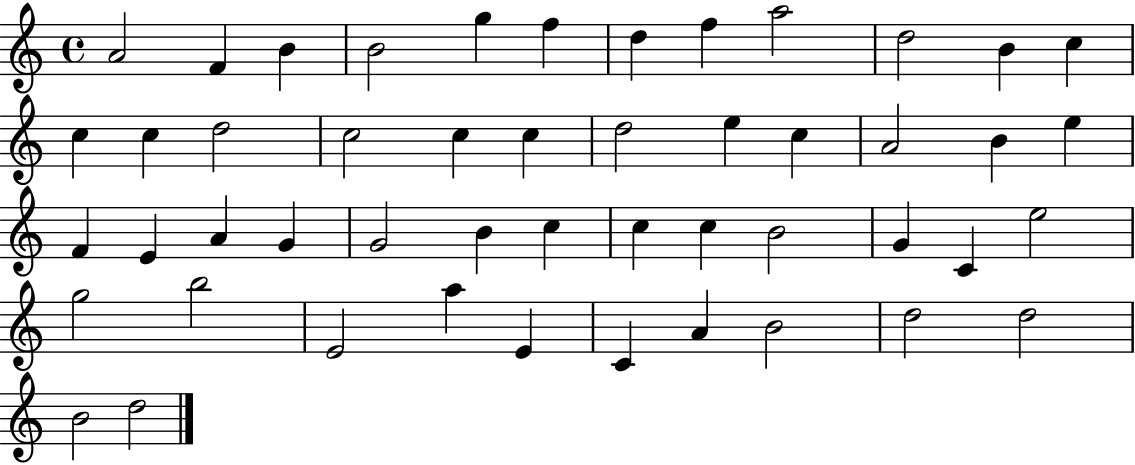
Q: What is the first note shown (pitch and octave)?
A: A4